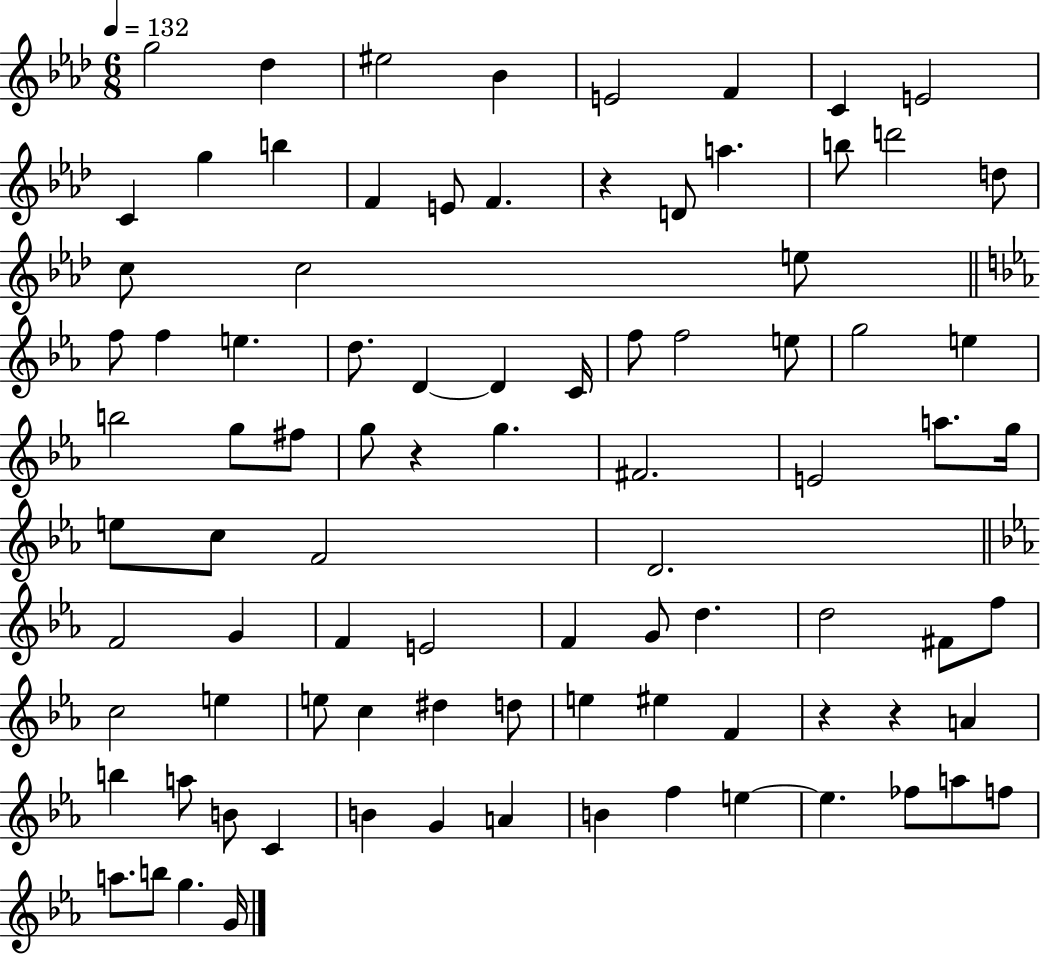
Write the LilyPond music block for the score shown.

{
  \clef treble
  \numericTimeSignature
  \time 6/8
  \key aes \major
  \tempo 4 = 132
  g''2 des''4 | eis''2 bes'4 | e'2 f'4 | c'4 e'2 | \break c'4 g''4 b''4 | f'4 e'8 f'4. | r4 d'8 a''4. | b''8 d'''2 d''8 | \break c''8 c''2 e''8 | \bar "||" \break \key ees \major f''8 f''4 e''4. | d''8. d'4~ d'4 c'16 | f''8 f''2 e''8 | g''2 e''4 | \break b''2 g''8 fis''8 | g''8 r4 g''4. | fis'2. | e'2 a''8. g''16 | \break e''8 c''8 f'2 | d'2. | \bar "||" \break \key c \minor f'2 g'4 | f'4 e'2 | f'4 g'8 d''4. | d''2 fis'8 f''8 | \break c''2 e''4 | e''8 c''4 dis''4 d''8 | e''4 eis''4 f'4 | r4 r4 a'4 | \break b''4 a''8 b'8 c'4 | b'4 g'4 a'4 | b'4 f''4 e''4~ | e''4. fes''8 a''8 f''8 | \break a''8. b''8 g''4. g'16 | \bar "|."
}